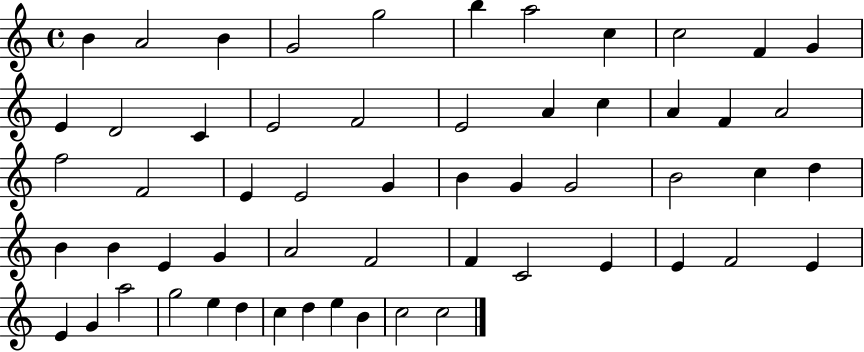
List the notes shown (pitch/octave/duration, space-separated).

B4/q A4/h B4/q G4/h G5/h B5/q A5/h C5/q C5/h F4/q G4/q E4/q D4/h C4/q E4/h F4/h E4/h A4/q C5/q A4/q F4/q A4/h F5/h F4/h E4/q E4/h G4/q B4/q G4/q G4/h B4/h C5/q D5/q B4/q B4/q E4/q G4/q A4/h F4/h F4/q C4/h E4/q E4/q F4/h E4/q E4/q G4/q A5/h G5/h E5/q D5/q C5/q D5/q E5/q B4/q C5/h C5/h